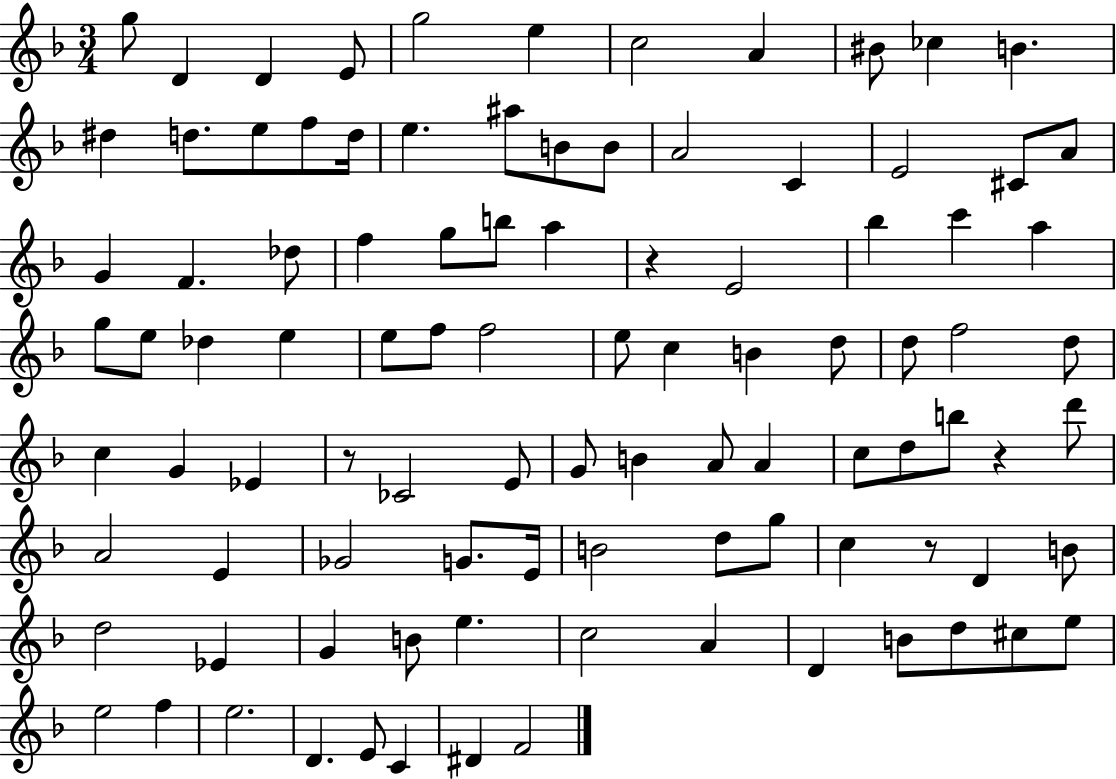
G5/e D4/q D4/q E4/e G5/h E5/q C5/h A4/q B#4/e Cb5/q B4/q. D#5/q D5/e. E5/e F5/e D5/s E5/q. A#5/e B4/e B4/e A4/h C4/q E4/h C#4/e A4/e G4/q F4/q. Db5/e F5/q G5/e B5/e A5/q R/q E4/h Bb5/q C6/q A5/q G5/e E5/e Db5/q E5/q E5/e F5/e F5/h E5/e C5/q B4/q D5/e D5/e F5/h D5/e C5/q G4/q Eb4/q R/e Cb4/h E4/e G4/e B4/q A4/e A4/q C5/e D5/e B5/e R/q D6/e A4/h E4/q Gb4/h G4/e. E4/s B4/h D5/e G5/e C5/q R/e D4/q B4/e D5/h Eb4/q G4/q B4/e E5/q. C5/h A4/q D4/q B4/e D5/e C#5/e E5/e E5/h F5/q E5/h. D4/q. E4/e C4/q D#4/q F4/h